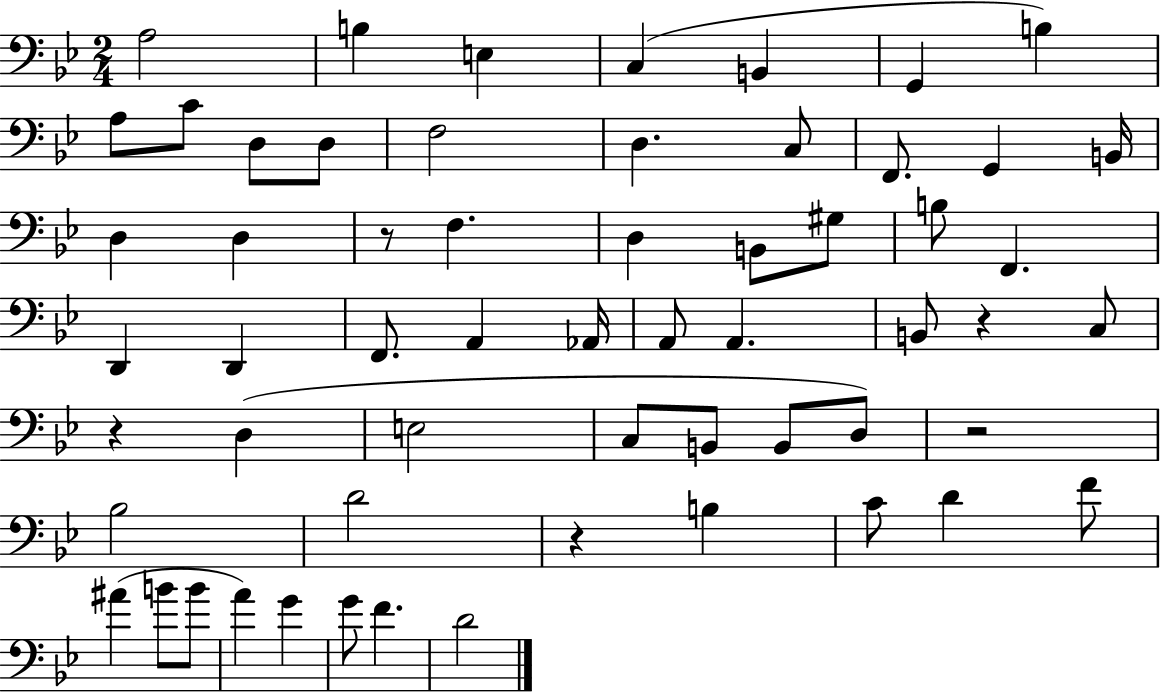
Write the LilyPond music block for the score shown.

{
  \clef bass
  \numericTimeSignature
  \time 2/4
  \key bes \major
  a2 | b4 e4 | c4( b,4 | g,4 b4) | \break a8 c'8 d8 d8 | f2 | d4. c8 | f,8. g,4 b,16 | \break d4 d4 | r8 f4. | d4 b,8 gis8 | b8 f,4. | \break d,4 d,4 | f,8. a,4 aes,16 | a,8 a,4. | b,8 r4 c8 | \break r4 d4( | e2 | c8 b,8 b,8 d8) | r2 | \break bes2 | d'2 | r4 b4 | c'8 d'4 f'8 | \break ais'4( b'8 b'8 | a'4) g'4 | g'8 f'4. | d'2 | \break \bar "|."
}